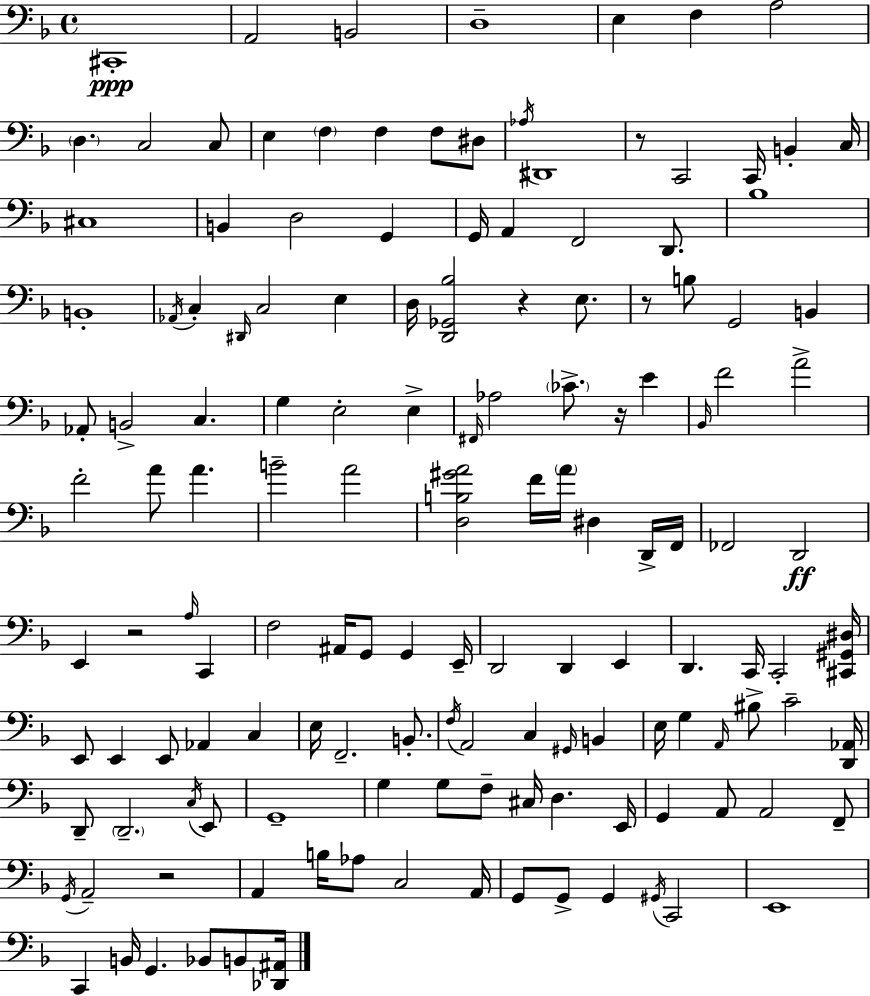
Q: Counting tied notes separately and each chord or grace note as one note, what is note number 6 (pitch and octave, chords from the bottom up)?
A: F3